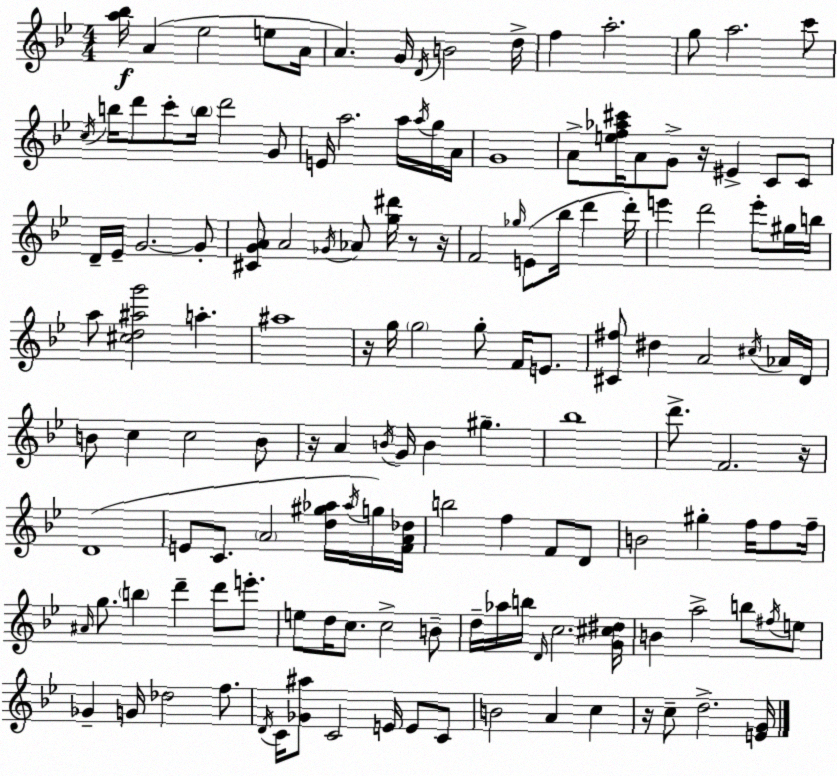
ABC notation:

X:1
T:
M:4/4
L:1/8
K:Gm
!f![ab]/2 (A2 e4 =e A/2 | A3) G/2 {/D/2} =B4 !accent!d/2 | f2 .a6 | g a6 c' |
{/c/2} =b/2 d' .c' =b/2 d'4 G | =E/2 a6 a/2 {/a/2} g/2 A/2 | G8 | !accent!A [=ef_a^c']/2 =A !accent!G z/2 !accent!^E2 =C =C |
!tenuto!D/2 !tenuto!E/2 G6- .G | [^CGA] A4 {/_G/2} _A [=g^d']/2 z z/2 | F4 {_g/2} (=E b/2 d'2 .d'/2) | =e'2 d'4 .=e' ^g/2 =b/2 |
a [^cd^ag']4 .=a3 | ^a8 | z/2 g/2 g4 .g F/2 =E3/2 | [^C^f] ^d2 A4 {/^c/2} _A/2 =D/2 |
=B c2 c4 =B | z/2 A2 {/=B/2} G/2 =B2 !tenuto!^g3 | b8 | !accent!d'3/2 F6 z/2 |
(D8 | =E C3/2 A4 [d^g_a]/2 {/_a/2} =g/2) [F=A_d]/2 | =b4 f2 F D | =B4 .^g2 f/2 f !tenuto!f/2 |
{^A/2} g3/2 =b2 !tenuto!d'2 d' .=e'3/2 | =e d/2 c3/2 !accent!c4 !tenuto!=B | !tenuto!d/2 _a/2 =b/2 {D/2} c6 [G^c^d]/2 | =B2 !accent!a4 =b {/^f/2} =e |
!tenuto!_G2 =G/2 _d4 f3/2 | {/D/2} C/2 [_G^a] C4 =E/2 =E C | =B4 A2 c2 | z/2 !tenuto!c !accent!d6 [=EG]/2 |]